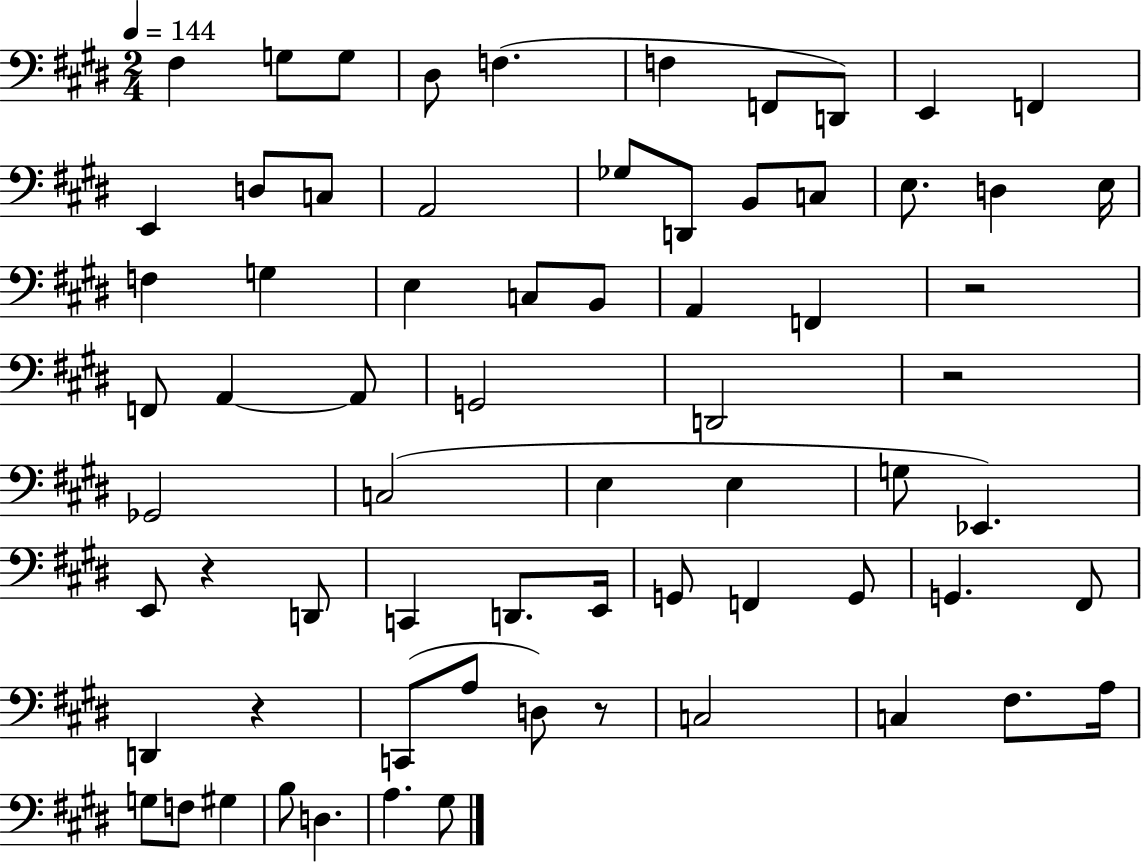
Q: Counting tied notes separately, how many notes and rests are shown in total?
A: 69